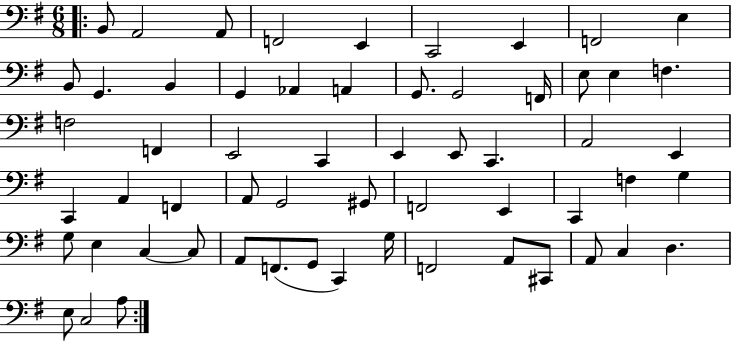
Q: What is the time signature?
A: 6/8